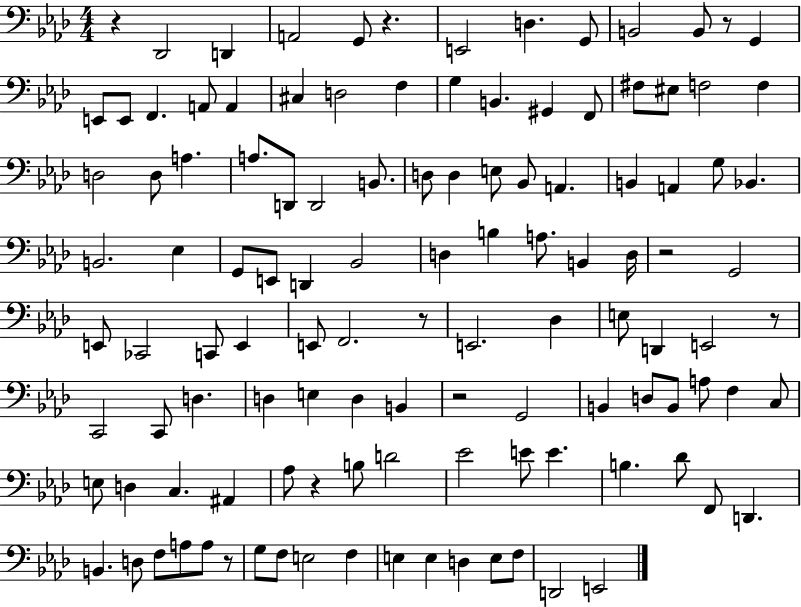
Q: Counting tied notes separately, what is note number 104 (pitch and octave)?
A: E3